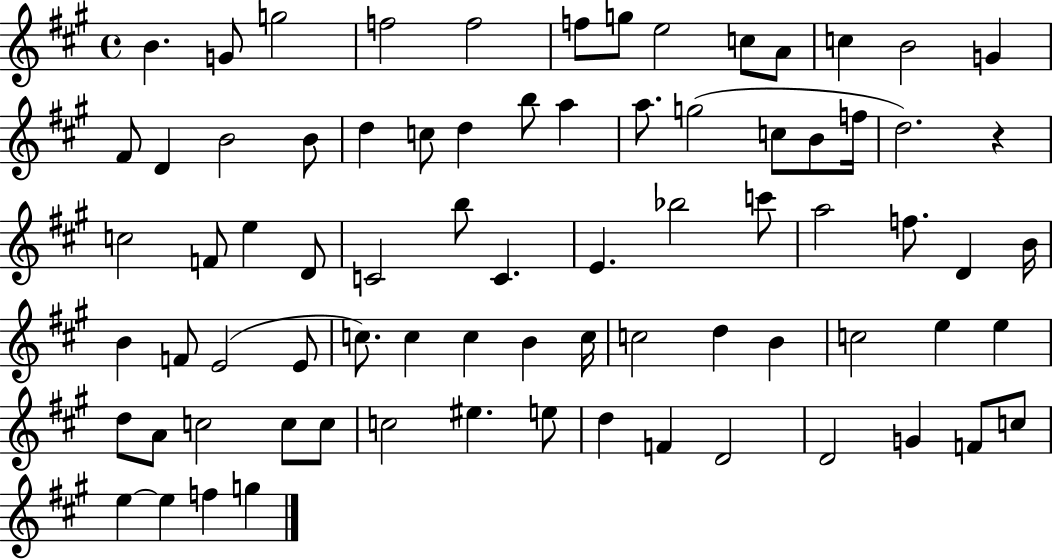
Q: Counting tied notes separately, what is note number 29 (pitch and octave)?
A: C5